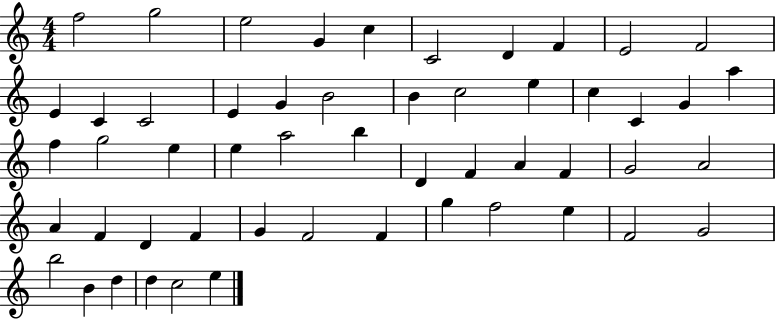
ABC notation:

X:1
T:
M:4/4
L:1/8
K:C
f4 g4 | e4 G2 c2 | C4 D2 F2 | E4 F4 |
E2 C2 C4 | E2 G2 B4 | B2 c4 e2 | c2 C2 G2 a2 |
f2 g4 e2 | e2 a4 b2 | D2 F2 A2 F2 | G4 A4 |
A2 F2 D2 F2 | G2 F4 F2 | g2 f4 e2 | F4 G4 |
b4 B2 d2 | d2 c4 e2 |]